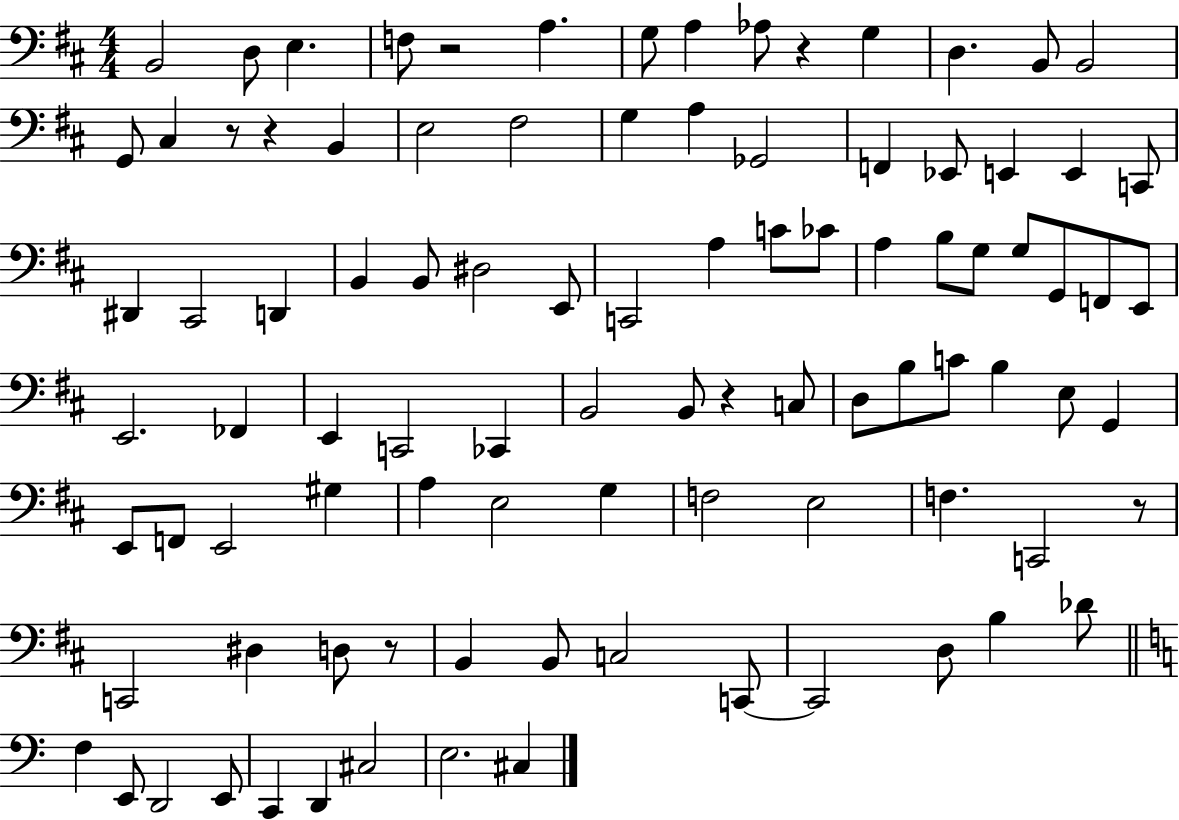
B2/h D3/e E3/q. F3/e R/h A3/q. G3/e A3/q Ab3/e R/q G3/q D3/q. B2/e B2/h G2/e C#3/q R/e R/q B2/q E3/h F#3/h G3/q A3/q Gb2/h F2/q Eb2/e E2/q E2/q C2/e D#2/q C#2/h D2/q B2/q B2/e D#3/h E2/e C2/h A3/q C4/e Cb4/e A3/q B3/e G3/e G3/e G2/e F2/e E2/e E2/h. Fb2/q E2/q C2/h Cb2/q B2/h B2/e R/q C3/e D3/e B3/e C4/e B3/q E3/e G2/q E2/e F2/e E2/h G#3/q A3/q E3/h G3/q F3/h E3/h F3/q. C2/h R/e C2/h D#3/q D3/e R/e B2/q B2/e C3/h C2/e C2/h D3/e B3/q Db4/e F3/q E2/e D2/h E2/e C2/q D2/q C#3/h E3/h. C#3/q